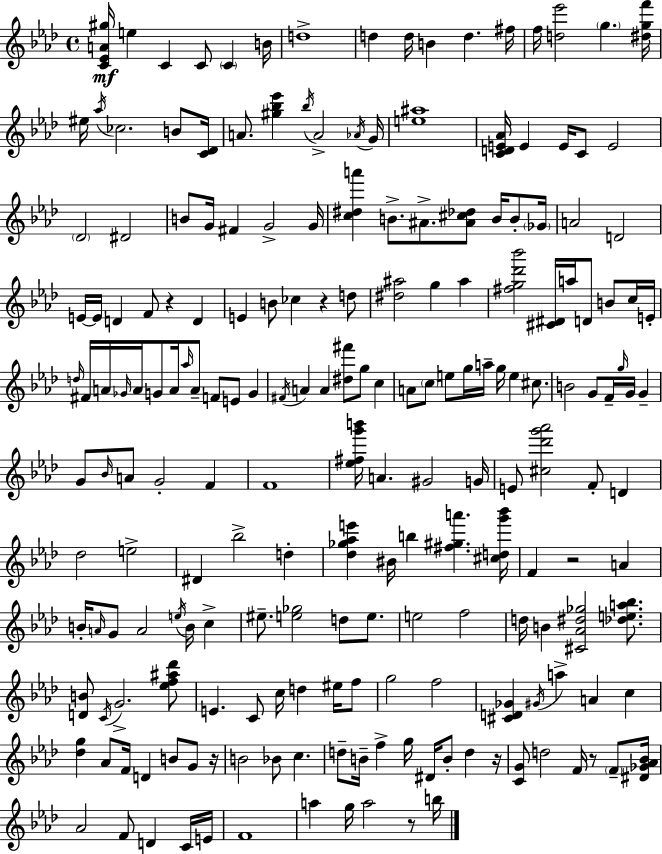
{
  \clef treble
  \time 4/4
  \defaultTimeSignature
  \key f \minor
  <c' ees' a' gis''>16\mf e''4 c'4 c'8 \parenthesize c'4 b'16 | d''1-> | d''4 d''16 b'4 d''4. fis''16 | f''16 <d'' ees'''>2 \parenthesize g''4. <dis'' g'' f'''>16 | \break eis''16 \acciaccatura { aes''16 } ces''2. b'8 <c' des'>16 | a'8. <gis'' bes'' ees'''>4 \acciaccatura { bes''16 } a'2-> \acciaccatura { aes'16 } g'16 | <e'' ais''>1 | <c' d' e' aes'>16 e'4 e'16 c'8 e'2 | \break \parenthesize des'2 dis'2 | b'8 g'16 fis'4 g'2-> g'16 | <c'' dis'' a'''>4 b'8.-> ais'8.-> <ais' cis'' des''>8 b'16 b'8-. \parenthesize ges'16 | a'2 d'2 | \break e'16~ e'16 d'4 f'8 r4 d'4 | e'4 b'8 ces''4 r4 d''8 | <dis'' ais''>2 g''4 ais''4 | <fis'' g'' des''' bes'''>2 <cis' dis'>16 a''16 d'8 b'8 c''16 e'16-. | \break \grace { d''16 } fis'16 a'16 \grace { ges'16 } a'16 g'8 a'16 \grace { aes''16 } a'8-- f'8 e'8 g'4 | \acciaccatura { fis'16 } a'4 a'4 <dis'' fis'''>8 g''8 c''4 | a'8 \parenthesize c''8 e''8 g''16 a''16-- g''16 e''4 cis''8. | b'2 g'8 f'16-- \grace { g''16 } g'16 g'4-- | \break g'8 \grace { bes'16 } a'8 g'2-. f'4 | f'1 | <ees'' fis'' g''' b'''>16 a'4. gis'2 g'16 | e'8 <cis'' des''' g''' aes'''>2 f'8-. d'4 | \break des''2 e''2-> | dis'4 bes''2-> d''4-. | <des'' ges'' aes'' e'''>4 bis'16 b''4 <fis'' gis'' a'''>4. <cis'' d'' g''' bes'''>16 | f'4 r2 a'4 | \break b'16-. \grace { a'16 } g'8 a'2 \acciaccatura { e''16 } b'16 c''4-> | eis''8.-- <e'' ges''>2 d''8 e''8. | e''2 f''2 | d''16 b'4 <cis' aes' dis'' ges''>2 <des'' e'' a'' bes''>8. | \break <d' b'>8 \acciaccatura { c'16 } g'2.-> <ees'' f'' ais'' des'''>8 | e'4. c'8 c''16 d''4 eis''16 f''8 | g''2 f''2 | <cis' d' ges'>4 \acciaccatura { gis'16 } a''4-> a'4 c''4 | \break <des'' g''>4 aes'8 f'16 d'4 b'8 g'8 r16 | b'2 bes'8 c''4. | d''8-- b'16-- f''4-> g''16 dis'16 b'8-. d''4 r16 | <c' g'>8 d''2 f'16 r8 \parenthesize f'8-- <dis' ges' aes' bes'>16 | \break aes'2 f'8 d'4 c'16 e'16 | f'1 | a''4 g''16 a''2 r8 b''16 | \bar "|."
}